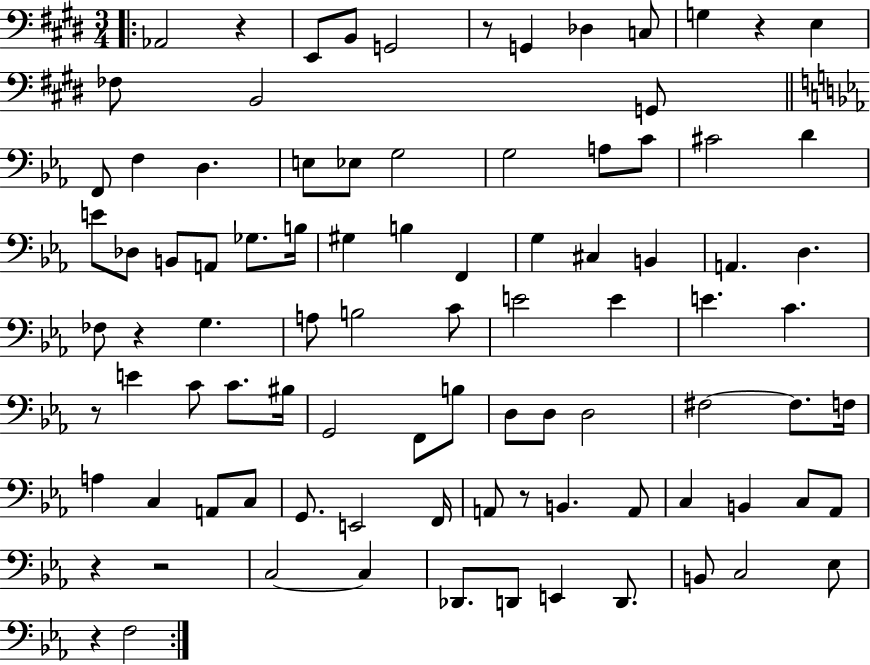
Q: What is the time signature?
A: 3/4